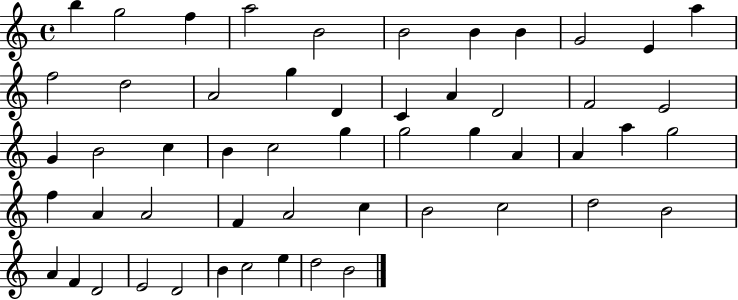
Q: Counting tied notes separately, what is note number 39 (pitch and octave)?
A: C5